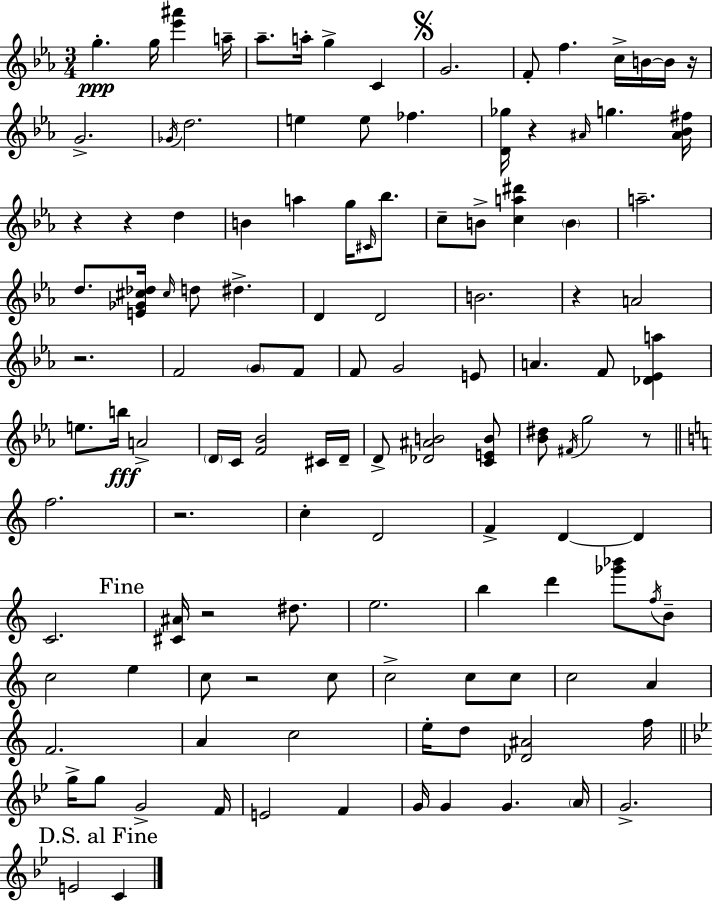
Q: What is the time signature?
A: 3/4